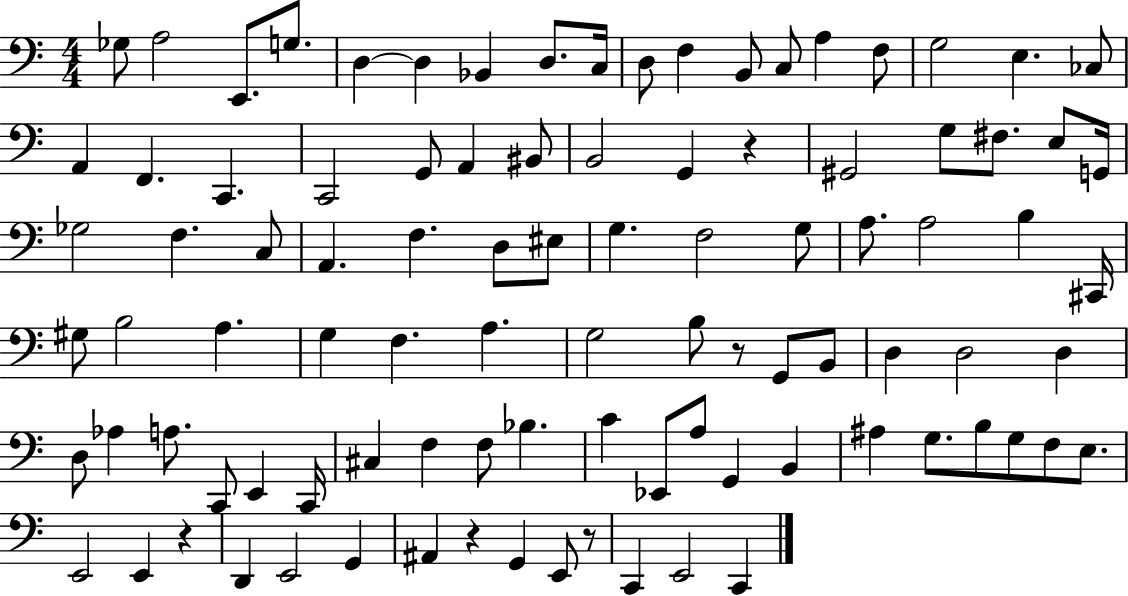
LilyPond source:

{
  \clef bass
  \numericTimeSignature
  \time 4/4
  \key c \major
  ges8 a2 e,8. g8. | d4~ d4 bes,4 d8. c16 | d8 f4 b,8 c8 a4 f8 | g2 e4. ces8 | \break a,4 f,4. c,4. | c,2 g,8 a,4 bis,8 | b,2 g,4 r4 | gis,2 g8 fis8. e8 g,16 | \break ges2 f4. c8 | a,4. f4. d8 eis8 | g4. f2 g8 | a8. a2 b4 cis,16 | \break gis8 b2 a4. | g4 f4. a4. | g2 b8 r8 g,8 b,8 | d4 d2 d4 | \break d8 aes4 a8. c,8 e,4 c,16 | cis4 f4 f8 bes4. | c'4 ees,8 a8 g,4 b,4 | ais4 g8. b8 g8 f8 e8. | \break e,2 e,4 r4 | d,4 e,2 g,4 | ais,4 r4 g,4 e,8 r8 | c,4 e,2 c,4 | \break \bar "|."
}